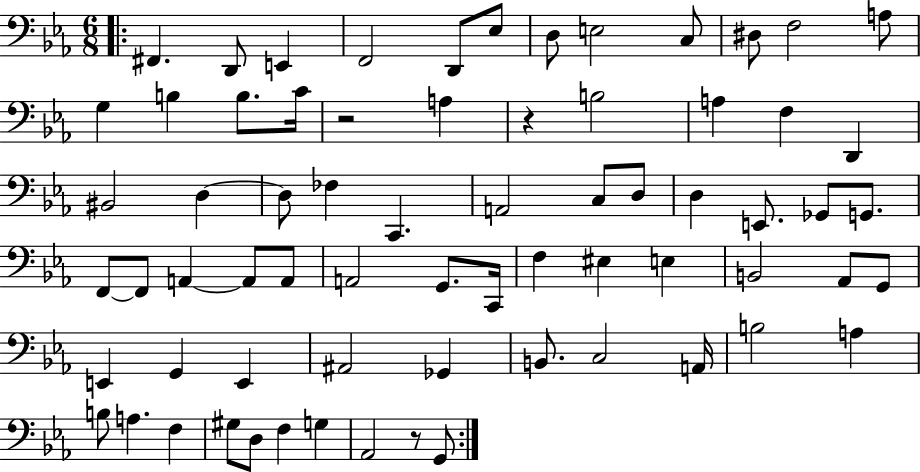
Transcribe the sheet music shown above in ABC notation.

X:1
T:
M:6/8
L:1/8
K:Eb clef=bass
|: ^F,,3 D,, =E,,2 | F,,4 D,, E, | D, =E,4 C, | ^D, F,4 =A, |
G,2 =B,2 =B,3/2 C/2 | z4 =A,2 | z2 =B,4 | =A,2 F,2 D,,2 |
^B,,4 D,2- | D, _F,2 C,,3 | =A,,4 C, D, | D,2 =E,,3/2 _G,, =G,,3/2 |
F,,- F,, =A,,2- =A,, =A,, | =A,,4 G,,3/2 C,,/2 | F,2 ^E,2 =E,2 | =B,,4 A,, G,, |
=E,,2 G,,2 =E,,2 | ^A,,4 _G,,2 | =B,,3/2 C,4 =A,,/2 | =B,4 =A,2 |
=B, =A,3 F,2 | ^G, D, F,2 =G,2 | A,,4 z G,, :|